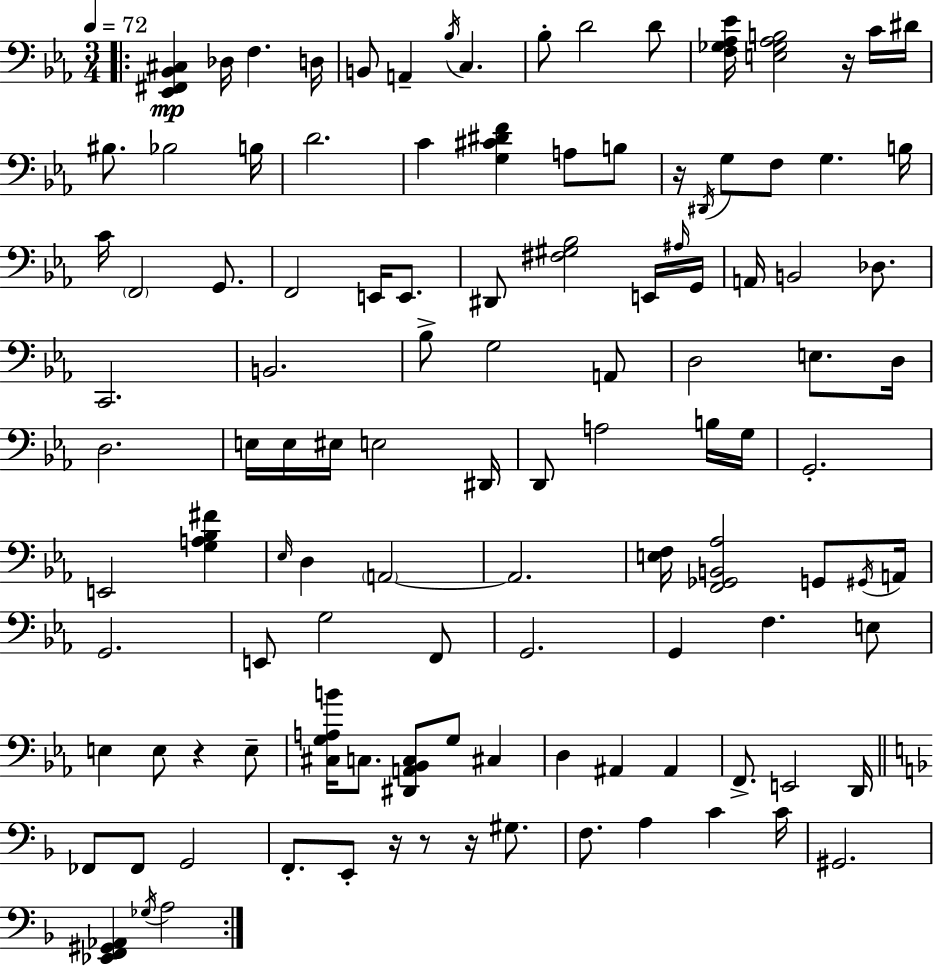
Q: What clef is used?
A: bass